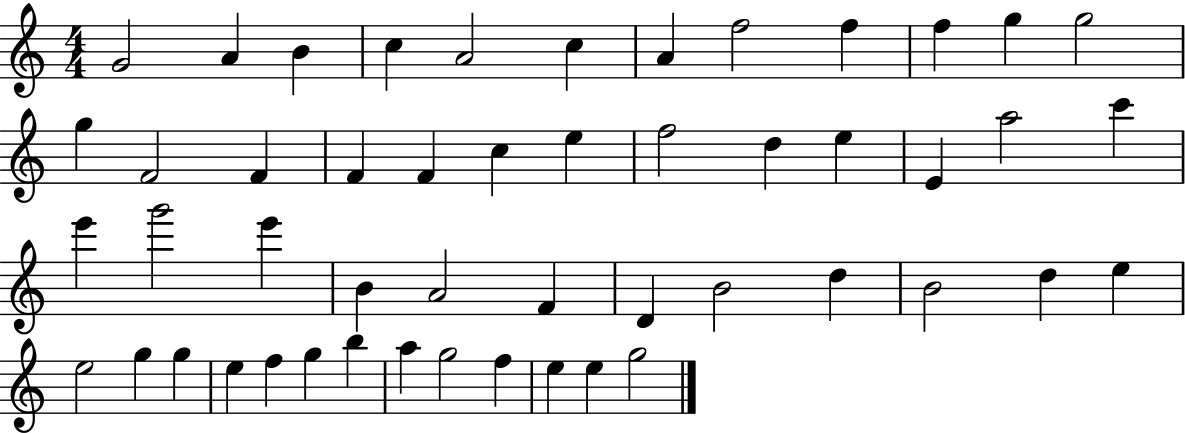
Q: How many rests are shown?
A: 0